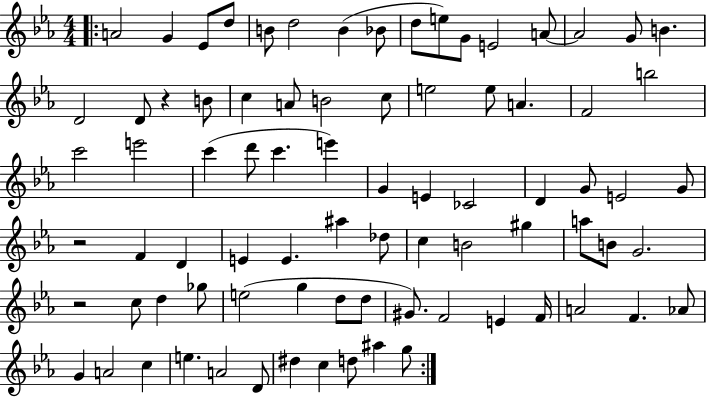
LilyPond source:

{
  \clef treble
  \numericTimeSignature
  \time 4/4
  \key ees \major
  \repeat volta 2 { \bar ".|:" a'2 g'4 ees'8 d''8 | b'8 d''2 b'4( bes'8 | d''8 e''8) g'8 e'2 a'8~ | a'2 g'8 b'4. | \break d'2 d'8 r4 b'8 | c''4 a'8 b'2 c''8 | e''2 e''8 a'4. | f'2 b''2 | \break c'''2 e'''2 | c'''4( d'''8 c'''4. e'''4) | g'4 e'4 ces'2 | d'4 g'8 e'2 g'8 | \break r2 f'4 d'4 | e'4 e'4. ais''4 des''8 | c''4 b'2 gis''4 | a''8 b'8 g'2. | \break r2 c''8 d''4 ges''8 | e''2( g''4 d''8 d''8 | gis'8.) f'2 e'4 f'16 | a'2 f'4. aes'8 | \break g'4 a'2 c''4 | e''4. a'2 d'8 | dis''4 c''4 d''8 ais''4 g''8 | }
}